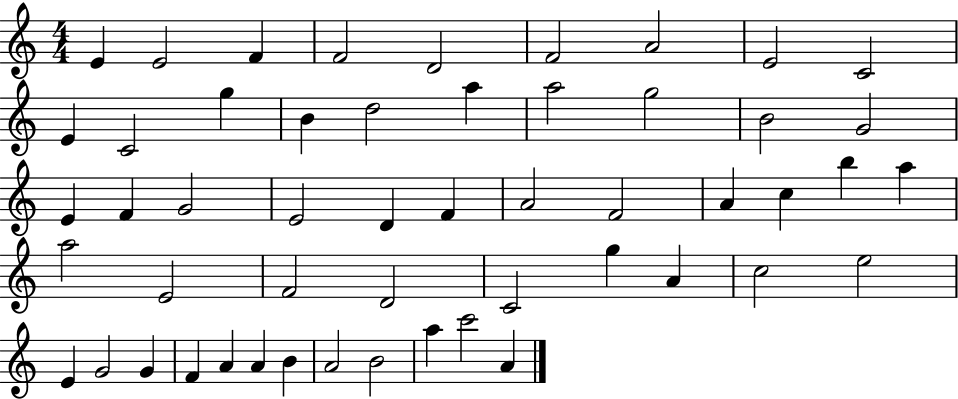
E4/q E4/h F4/q F4/h D4/h F4/h A4/h E4/h C4/h E4/q C4/h G5/q B4/q D5/h A5/q A5/h G5/h B4/h G4/h E4/q F4/q G4/h E4/h D4/q F4/q A4/h F4/h A4/q C5/q B5/q A5/q A5/h E4/h F4/h D4/h C4/h G5/q A4/q C5/h E5/h E4/q G4/h G4/q F4/q A4/q A4/q B4/q A4/h B4/h A5/q C6/h A4/q